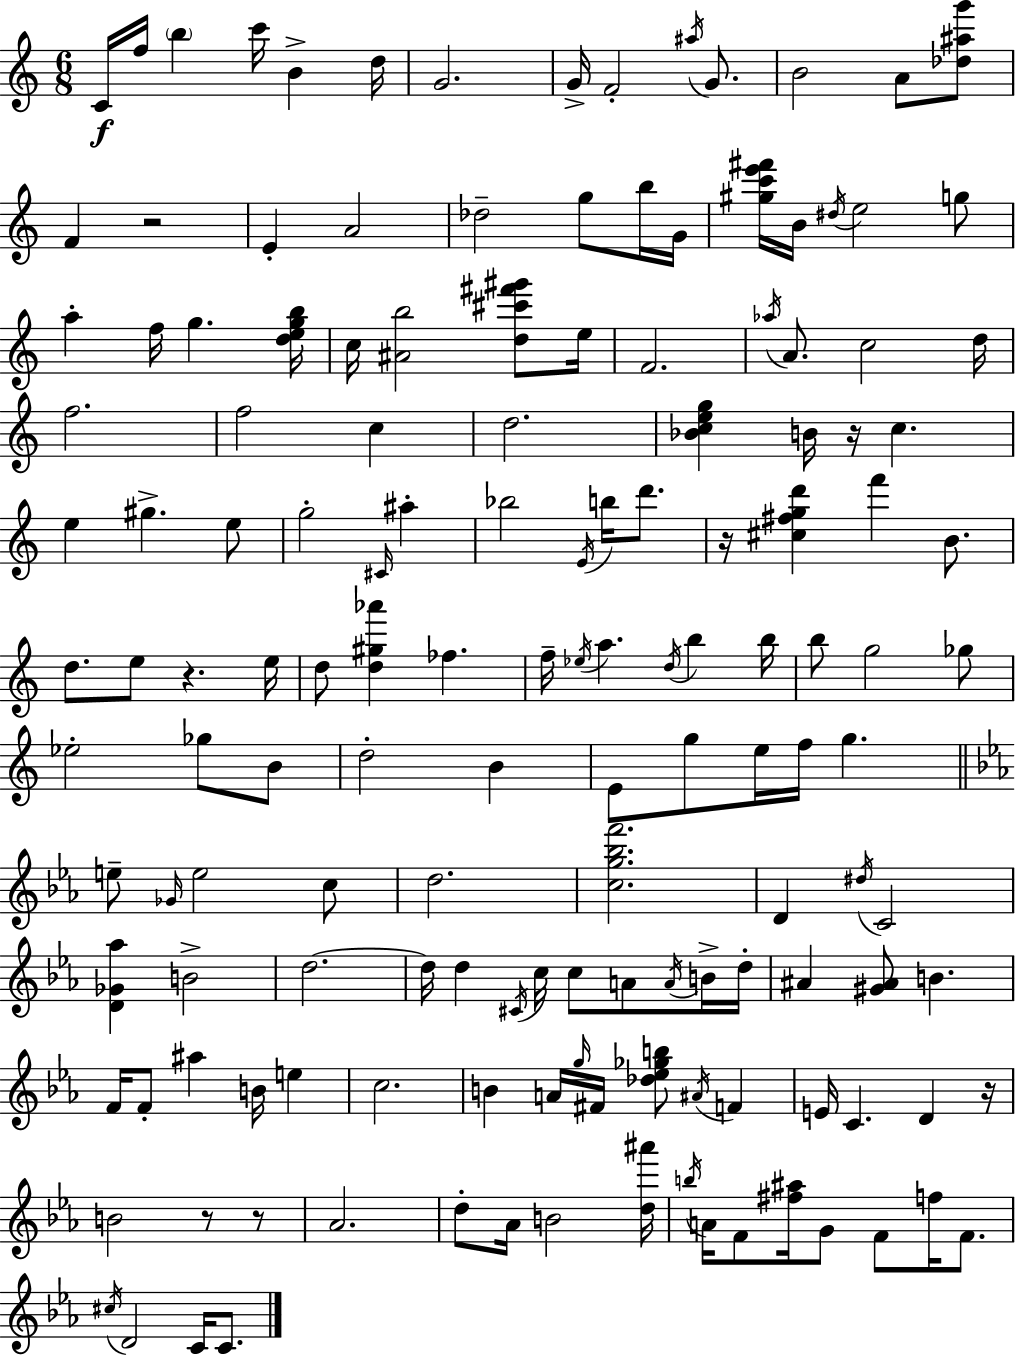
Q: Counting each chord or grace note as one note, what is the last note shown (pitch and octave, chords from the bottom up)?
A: C4